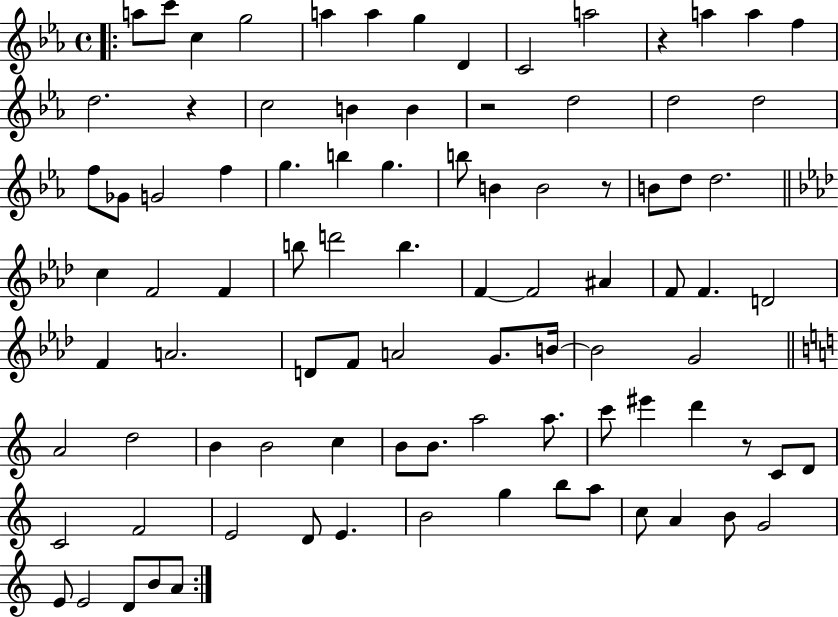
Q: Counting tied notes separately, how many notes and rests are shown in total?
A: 91